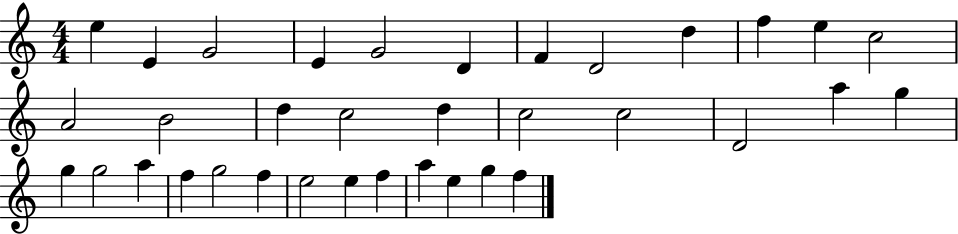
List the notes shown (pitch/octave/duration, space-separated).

E5/q E4/q G4/h E4/q G4/h D4/q F4/q D4/h D5/q F5/q E5/q C5/h A4/h B4/h D5/q C5/h D5/q C5/h C5/h D4/h A5/q G5/q G5/q G5/h A5/q F5/q G5/h F5/q E5/h E5/q F5/q A5/q E5/q G5/q F5/q